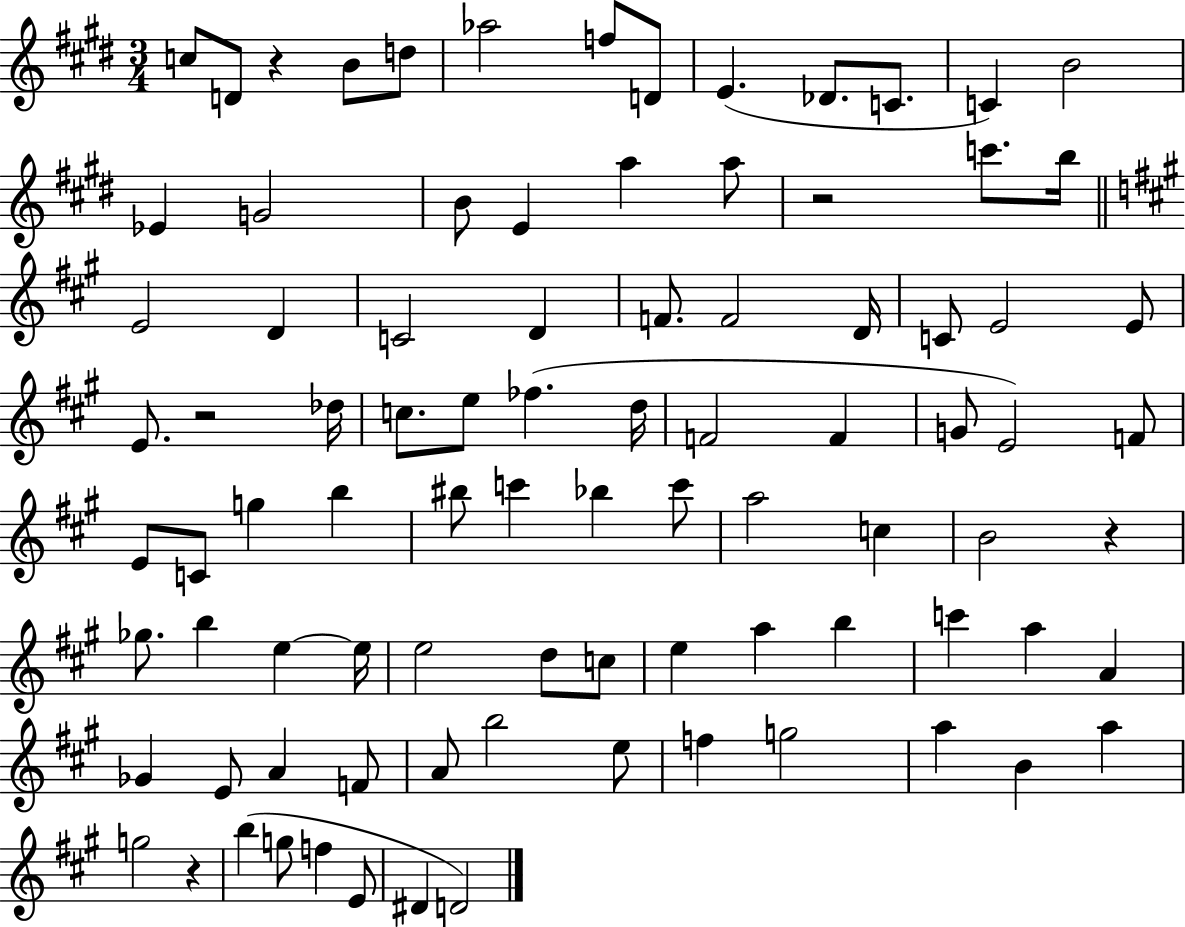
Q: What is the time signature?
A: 3/4